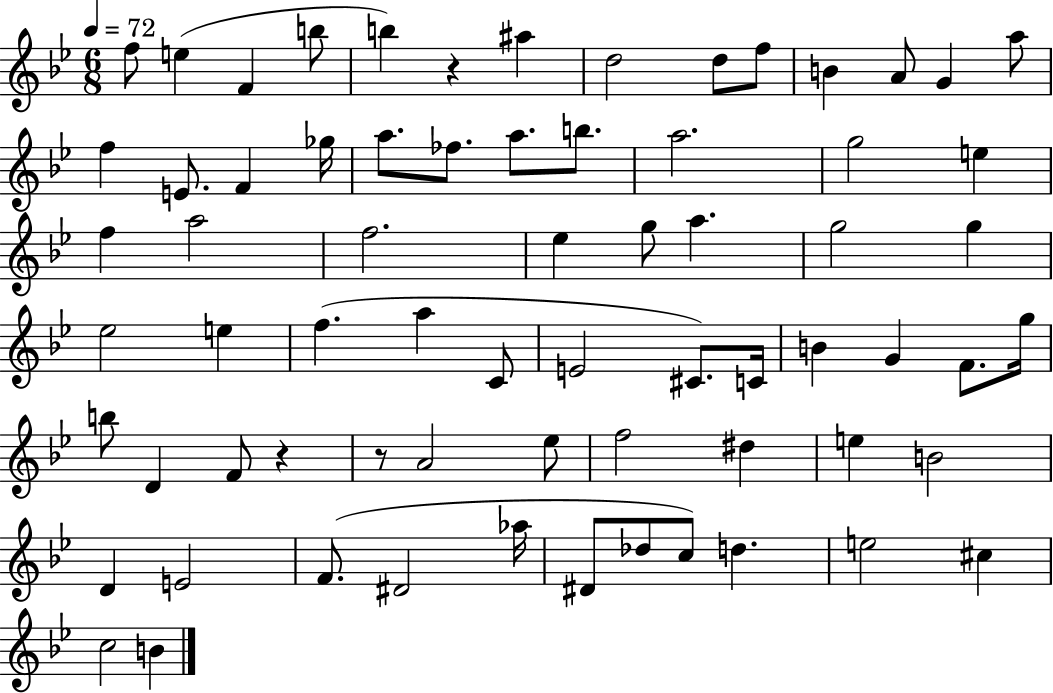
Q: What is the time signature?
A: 6/8